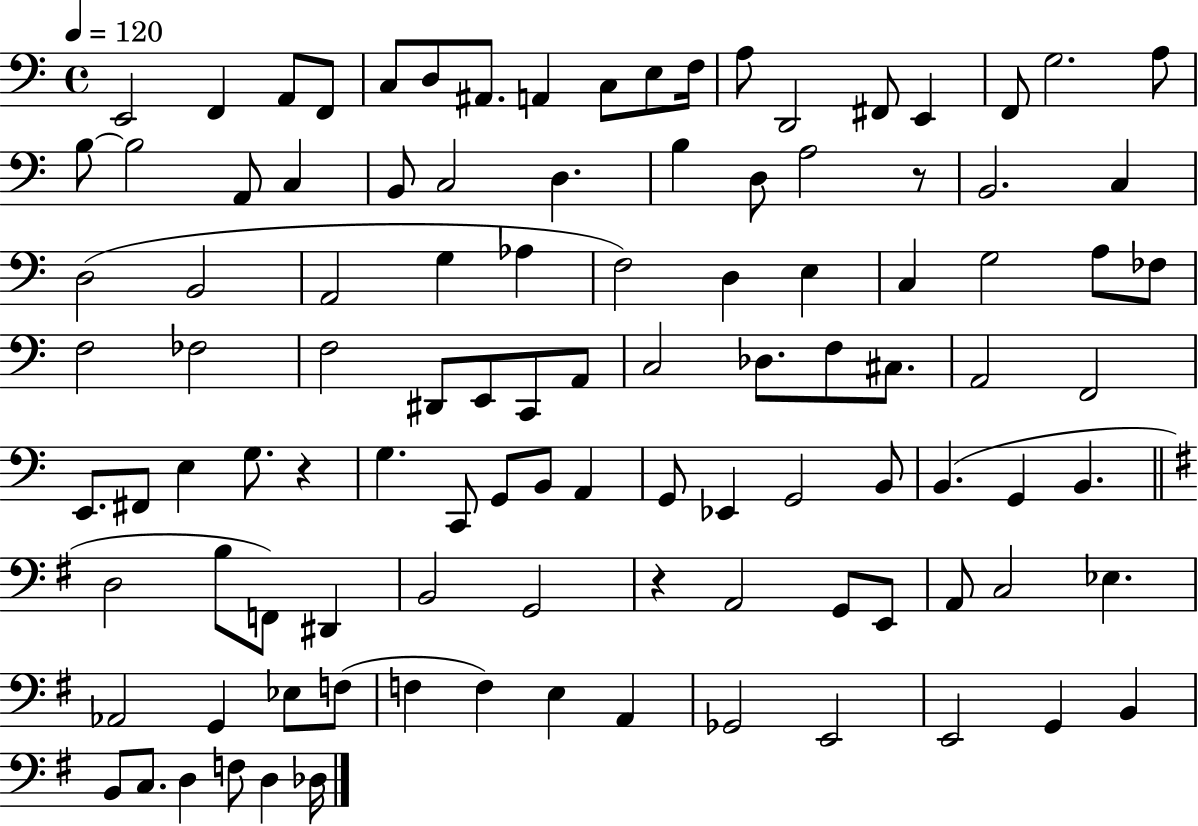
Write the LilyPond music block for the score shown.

{
  \clef bass
  \time 4/4
  \defaultTimeSignature
  \key c \major
  \tempo 4 = 120
  e,2 f,4 a,8 f,8 | c8 d8 ais,8. a,4 c8 e8 f16 | a8 d,2 fis,8 e,4 | f,8 g2. a8 | \break b8~ b2 a,8 c4 | b,8 c2 d4. | b4 d8 a2 r8 | b,2. c4 | \break d2( b,2 | a,2 g4 aes4 | f2) d4 e4 | c4 g2 a8 fes8 | \break f2 fes2 | f2 dis,8 e,8 c,8 a,8 | c2 des8. f8 cis8. | a,2 f,2 | \break e,8. fis,8 e4 g8. r4 | g4. c,8 g,8 b,8 a,4 | g,8 ees,4 g,2 b,8 | b,4.( g,4 b,4. | \break \bar "||" \break \key e \minor d2 b8 f,8) dis,4 | b,2 g,2 | r4 a,2 g,8 e,8 | a,8 c2 ees4. | \break aes,2 g,4 ees8 f8( | f4 f4) e4 a,4 | ges,2 e,2 | e,2 g,4 b,4 | \break b,8 c8. d4 f8 d4 des16 | \bar "|."
}